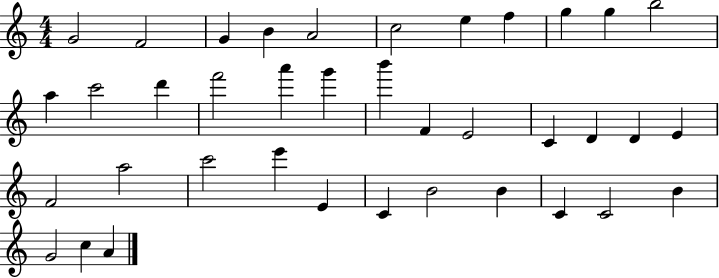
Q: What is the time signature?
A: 4/4